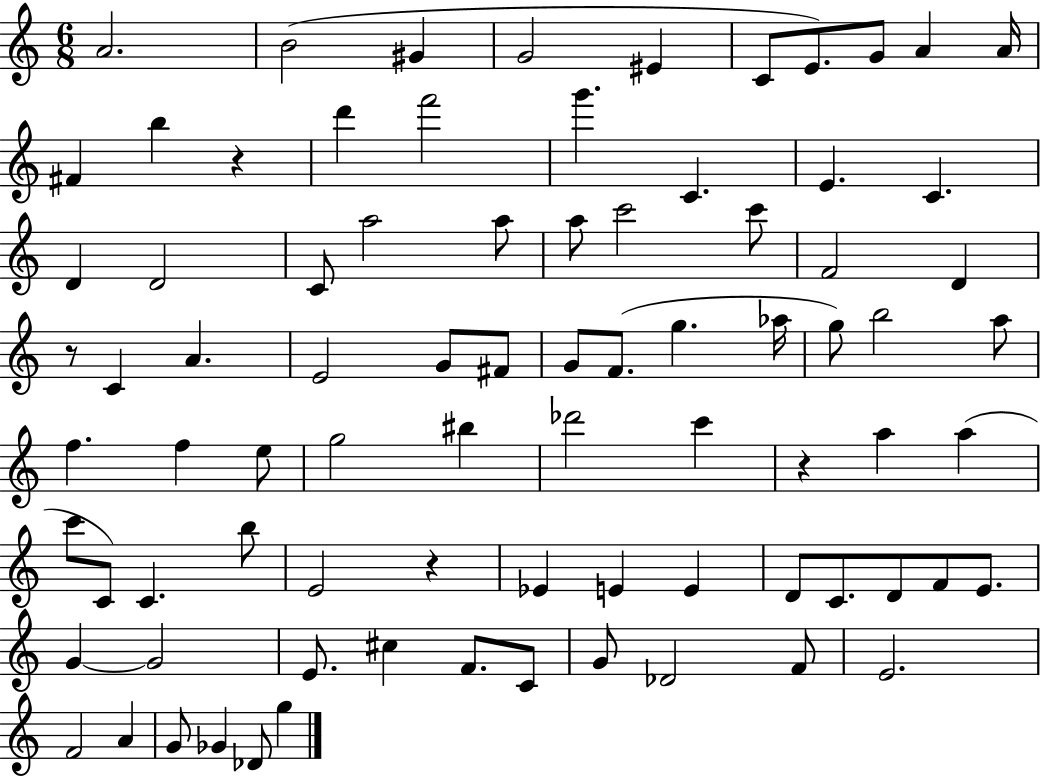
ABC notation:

X:1
T:
M:6/8
L:1/8
K:C
A6 | (B4 ^G2 | G4 ^E2 | C E3/2) G A2 A/2 |
^F2 b2 z2 | d'2 f'4 | g'3 C3 | E3 C3 |
D2 D4 | C a4 a | a c'4 c' | F4 D2 |
z C2 A3 | E4 G ^F | G (F3/2 g3 _a/2 | g) b4 a |
f3 f2 e | g4 ^b2 | _d'4 c'2 | z2 a2 (a2 |
c' C) C3 b | E4 z2 | _E2 =E2 =E2 | D C3/2 D F E3/2 |
G2- G4 | E3/2 ^c2 F3/2 =C | G _D4 F | E6 |
F4 A2 | G _G2 _D =g2 |]